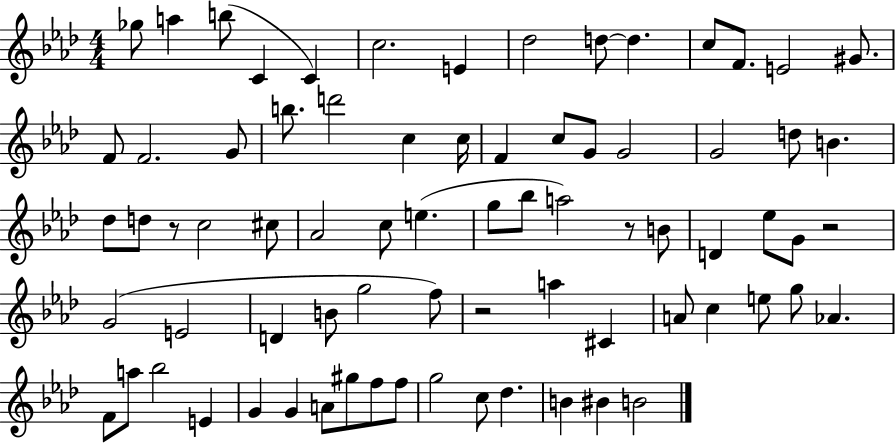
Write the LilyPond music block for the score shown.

{
  \clef treble
  \numericTimeSignature
  \time 4/4
  \key aes \major
  ges''8 a''4 b''8( c'4 c'4) | c''2. e'4 | des''2 d''8~ d''4. | c''8 f'8. e'2 gis'8. | \break f'8 f'2. g'8 | b''8. d'''2 c''4 c''16 | f'4 c''8 g'8 g'2 | g'2 d''8 b'4. | \break des''8 d''8 r8 c''2 cis''8 | aes'2 c''8 e''4.( | g''8 bes''8 a''2) r8 b'8 | d'4 ees''8 g'8 r2 | \break g'2( e'2 | d'4 b'8 g''2 f''8) | r2 a''4 cis'4 | a'8 c''4 e''8 g''8 aes'4. | \break f'8 a''8 bes''2 e'4 | g'4 g'4 a'8 gis''8 f''8 f''8 | g''2 c''8 des''4. | b'4 bis'4 b'2 | \break \bar "|."
}